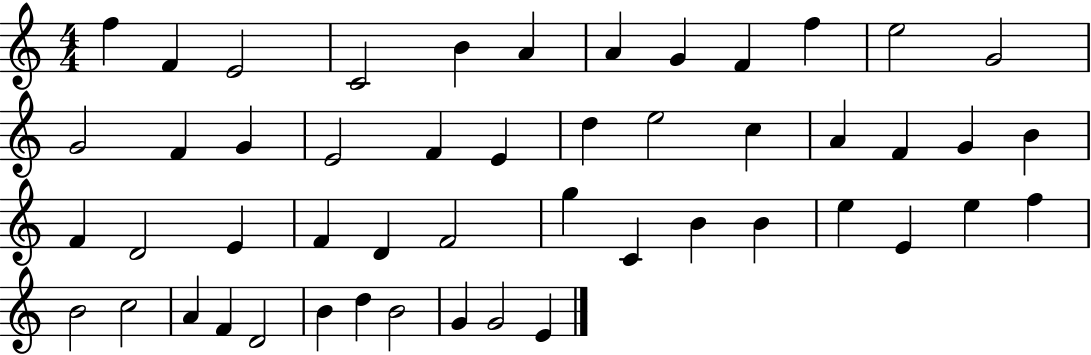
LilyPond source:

{
  \clef treble
  \numericTimeSignature
  \time 4/4
  \key c \major
  f''4 f'4 e'2 | c'2 b'4 a'4 | a'4 g'4 f'4 f''4 | e''2 g'2 | \break g'2 f'4 g'4 | e'2 f'4 e'4 | d''4 e''2 c''4 | a'4 f'4 g'4 b'4 | \break f'4 d'2 e'4 | f'4 d'4 f'2 | g''4 c'4 b'4 b'4 | e''4 e'4 e''4 f''4 | \break b'2 c''2 | a'4 f'4 d'2 | b'4 d''4 b'2 | g'4 g'2 e'4 | \break \bar "|."
}